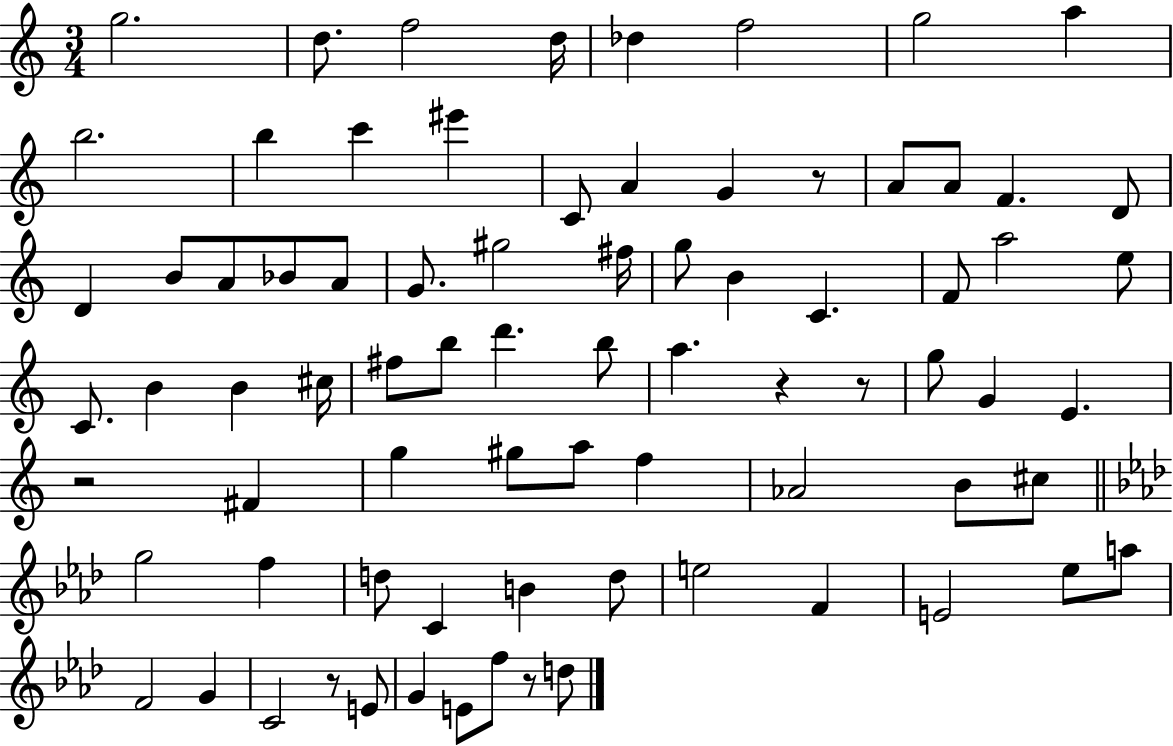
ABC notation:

X:1
T:
M:3/4
L:1/8
K:C
g6 | d3/2 f4 d/2 | _d2 f4 | g4 a2 |
b6 | b2 c'2 ^e'2 | C A2 G2 z | A A F3 D |
D2 B A _B A | G3/2 ^g4 ^f/2 | g B2 C3 | F a4 e |
C3/2 B2 B2 ^c/2 | ^f b d'3 b | a3 z2 z | g G2 E3 |
z4 ^F2 | g2 ^g a f2 | _A4 B ^c ||
K:Ab
g4 f2 | =d C2 =B2 =d | =e4 F2 | =E4 _e =a |
F4 G2 | C4 z =E | G2 =E f z =d |]